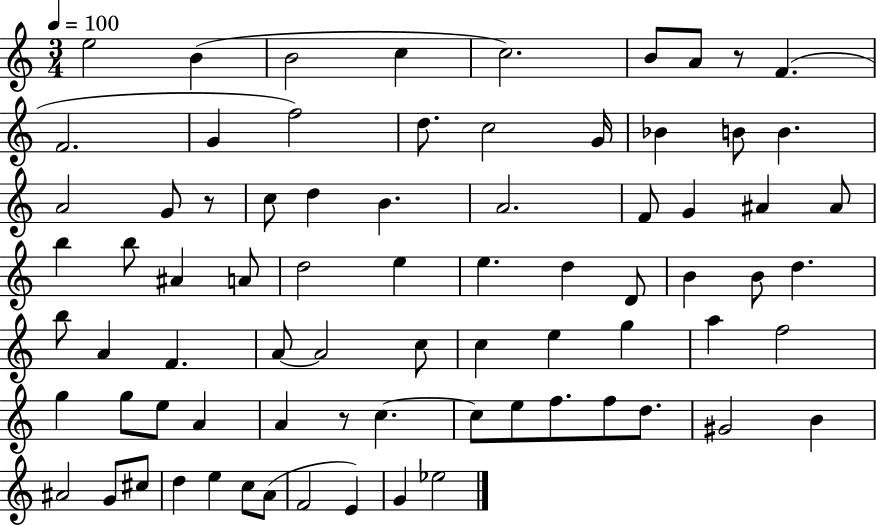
X:1
T:
M:3/4
L:1/8
Q:1/4=100
K:C
e4 (B2 | B4 c2 | c6) | B A z (F3 |
F6 | G2 f4) | d3/2 c4 G/2 | _B2 =B =B3 |
A4 G z | c d2 B3 | A6 | F G2 ^A2 ^A |
b2 b ^A2 =A | d4 e2 | e3 d2 D | B2 B d3 |
b A2 F3 | A- A4 c | c2 e2 g2 | a2 f4 |
g2 g e A2 | A2 z c3- | c e f3/2 f d3/2 | ^G4 B2 |
^A4 G ^c | d2 e2 c (A | F4 E2) | G2 _e4 |]